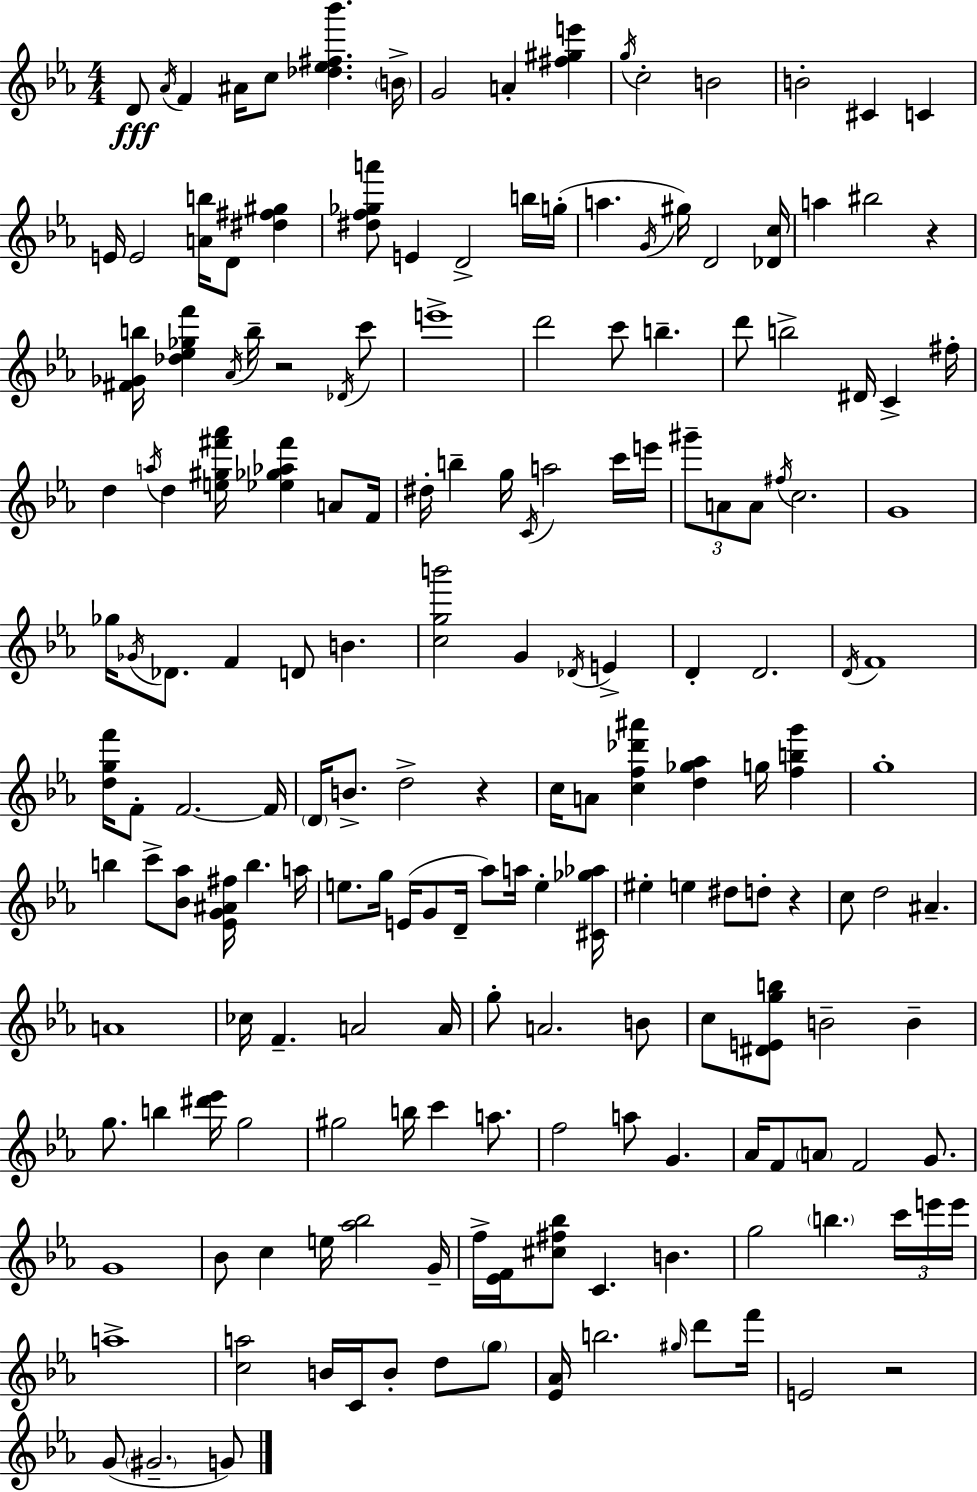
{
  \clef treble
  \numericTimeSignature
  \time 4/4
  \key c \minor
  d'8\fff \acciaccatura { aes'16 } f'4 ais'16 c''8 <des'' ees'' fis'' bes'''>4. \parenthesize b'16-> | g'2 a'4-. <fis'' gis'' e'''>4 | \acciaccatura { g''16 } c''2-. b'2 | b'2-. cis'4 c'4 | \break e'16 e'2 <a' b''>16 d'8 <dis'' fis'' gis''>4 | <dis'' f'' ges'' a'''>8 e'4 d'2-> b''16 g''16-.( | a''4. \acciaccatura { g'16 } gis''16) d'2 <des' c''>16 | a''4 bis''2 r4 | \break <fis' ges' b''>16 <des'' ees'' ges'' f'''>4 \acciaccatura { aes'16 } b''16-- r2 \acciaccatura { des'16 } c'''8 | e'''1-> | d'''2 c'''8 b''4.-- | d'''8 b''2-> dis'16 c'4-> fis''16-. | \break d''4 \acciaccatura { a''16 } d''4 <e'' gis'' fis''' aes'''>16 <ees'' ges'' aes'' fis'''>4 a'8 f'16 | dis''16-. b''4-- g''16 \acciaccatura { c'16 } a''2 c'''16 e'''16 | \tuplet 3/2 { gis'''8-- a'8 a'8 } \acciaccatura { fis''16 } c''2. | g'1 | \break ges''16 \acciaccatura { ges'16 } des'8. f'4 d'8 b'4. | <c'' g'' b'''>2 g'4 \acciaccatura { des'16 } e'4-> | d'4-. d'2. | \acciaccatura { d'16 } f'1 | \break <d'' g'' f'''>16 f'8-. f'2.~ f'16 | \parenthesize d'16 b'8.-> d''2-> r4 | c''16 a'8 <c'' f'' des''' ais'''>4 <d'' ges'' aes''>4 g''16 <f'' b'' g'''>4 | g''1-. | \break b''4 c'''8-> <bes' aes''>8 <ees' g' ais' fis''>16 b''4. a''16 | e''8. g''16 e'16( g'8 d'16-- aes''8) a''16 e''4-. <cis' ges'' aes''>16 | eis''4-. e''4 dis''8 d''8-. r4 | c''8 d''2 ais'4.-- | \break a'1 | ces''16 f'4.-- a'2 a'16 | g''8-. a'2. b'8 | c''8 <dis' e' g'' b''>8 b'2-- b'4-- | \break g''8. b''4 <dis''' ees'''>16 g''2 | gis''2 b''16 c'''4 a''8. | f''2 a''8 g'4. | aes'16 f'8 \parenthesize a'8 f'2 g'8. | \break g'1 | bes'8 c''4 e''16 <aes'' bes''>2 g'16-- | f''16-> <ees' f'>16 <cis'' fis'' bes''>8 c'4. b'4. | g''2 \parenthesize b''4. \tuplet 3/2 { c'''16 e'''16 e'''16 } | \break a''1-> | <c'' a''>2 b'16 c'16 b'8-. d''8 \parenthesize g''8 | <ees' aes'>16 b''2. \grace { gis''16 } d'''8 f'''16 | e'2 r2 | \break g'8( \parenthesize gis'2.-- g'8) | \bar "|."
}